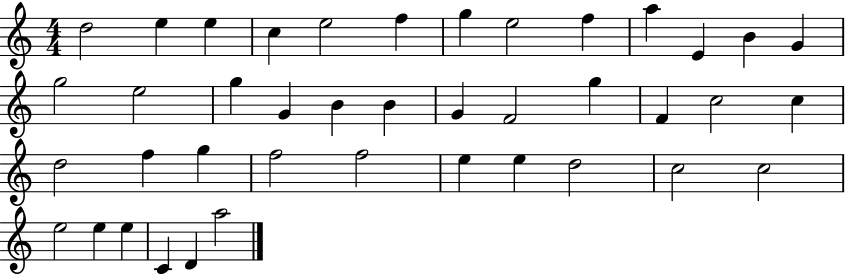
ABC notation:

X:1
T:
M:4/4
L:1/8
K:C
d4 e2 e2 | c2 e4 f2 | g2 e4 f2 | a2 E2 B2 G2 |
g4 e4 | g2 G2 B2 B2 | G2 F4 g2 | F2 c4 c2 |
d4 f2 g2 | f4 f4 | e2 e2 d4 | c4 c4 |
e4 e2 e2 | C2 D2 a4 |]